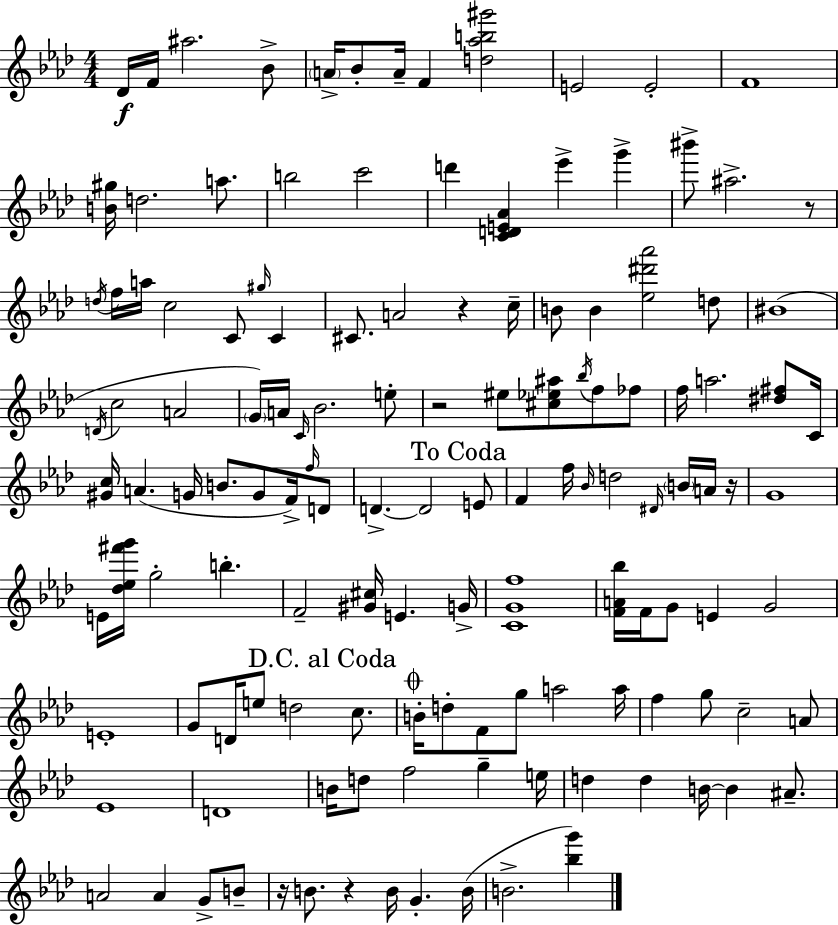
{
  \clef treble
  \numericTimeSignature
  \time 4/4
  \key f \minor
  des'16\f f'16 ais''2. bes'8-> | \parenthesize a'16-> bes'8-. a'16-- f'4 <d'' aes'' b'' gis'''>2 | e'2 e'2-. | f'1 | \break <b' gis''>16 d''2. a''8. | b''2 c'''2 | d'''4 <c' d' e' aes'>4 ees'''4-> g'''4-> | bis'''8-> ais''2.-> r8 | \break \acciaccatura { d''16 } f''16 a''16 c''2 c'8 \grace { gis''16 } c'4 | cis'8. a'2 r4 c''16-- | b'8 b'4 <ees'' dis''' aes'''>2 d''8 | bis'1( | \break \acciaccatura { d'16 } c''2 a'2 | \parenthesize g'16) a'16 \grace { c'16 } bes'2. e''8-. | r2 eis''8 <cis'' ees'' ais''>8 \acciaccatura { bes''16 } f''8 fes''8 | f''16 a''2. <dis'' fis''>8 c'16 | \break <gis' c''>16 a'4.( g'16 b'8. g'8 f'16->) \grace { f''16 } d'8 | d'4.->~ d'2 e'8 | \once \override Score.RehearsalMark.break-visibility = #begin-of-line-invisible \once \override Score.RehearsalMark.self-alignment-X = #RIGHT \mark "To Coda" f'4 f''16 \grace { bes'16 } d''2 \grace { dis'16 } \parenthesize b'16 a'16 r16 | g'1 | \break e'16 <des'' ees'' fis''' g'''>16 g''2-. b''4.-. | f'2-- <gis' cis''>16 e'4. g'16-> | <c' g' f''>1 | <f' a' bes''>16 f'16 g'8 e'4 g'2 | \break e'1-. | g'8 d'16 e''8 d''2 c''8. | \once \override Score.RehearsalMark.break-visibility = #begin-of-line-invisible \once \override Score.RehearsalMark.self-alignment-X = #RIGHT \mark "D.C. al Coda" <>^\markup { \musicglyph "scripts.coda" } b'16-. d''8-. f'8 g''8 a''2 a''16 | f''4 g''8 c''2-- a'8 | \break ees'1 | d'1 | b'16 d''8 f''2 g''4-- e''16 | d''4 d''4 b'16~ b'4 ais'8.-- | \break a'2 a'4 g'8-> b'8-- | r16 b'8. r4 b'16 g'4.-. b'16( | b'2.-> <bes'' g'''>4) | \bar "|."
}